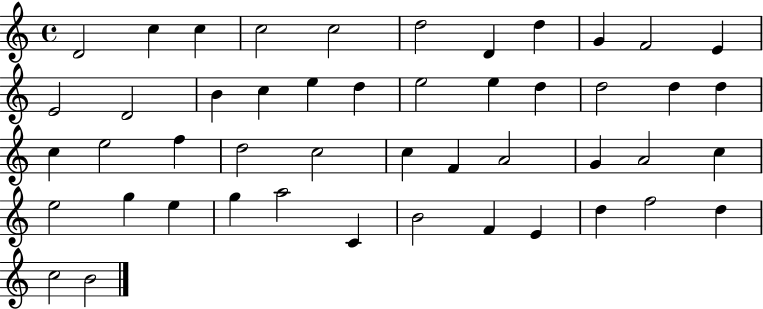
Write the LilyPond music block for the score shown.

{
  \clef treble
  \time 4/4
  \defaultTimeSignature
  \key c \major
  d'2 c''4 c''4 | c''2 c''2 | d''2 d'4 d''4 | g'4 f'2 e'4 | \break e'2 d'2 | b'4 c''4 e''4 d''4 | e''2 e''4 d''4 | d''2 d''4 d''4 | \break c''4 e''2 f''4 | d''2 c''2 | c''4 f'4 a'2 | g'4 a'2 c''4 | \break e''2 g''4 e''4 | g''4 a''2 c'4 | b'2 f'4 e'4 | d''4 f''2 d''4 | \break c''2 b'2 | \bar "|."
}